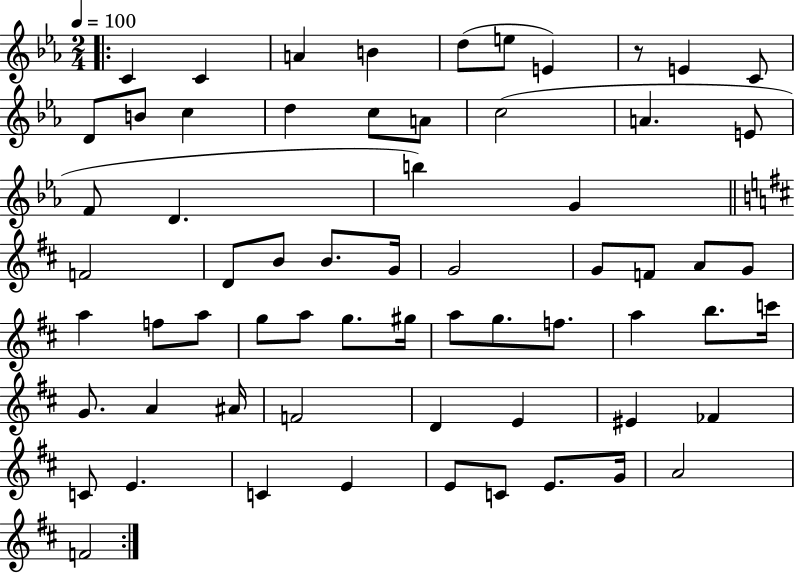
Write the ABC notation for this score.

X:1
T:
M:2/4
L:1/8
Q:1/4=100
K:Eb
|: C2 C2 | =A2 =B2 | (d =e =E2) | z =E2 C |
D =B c2 | d2 c =A | (c4 | =A3 =E |
F D3 | =b2) G2 ||
K:D
=F4 | D B B3/2 G/2 | G4 | G =F A G |
a2 =f a | g a g3/2 ^g/2 | a g3/2 =f3/2 | a2 b3/2 =c'/2 |
G3/2 A2 ^A/2 | =F4 | D2 E2 | ^E2 _F2 |
=C E3 | =C2 E2 | E =C E3/2 G/2 | A4 |
=F4 :|